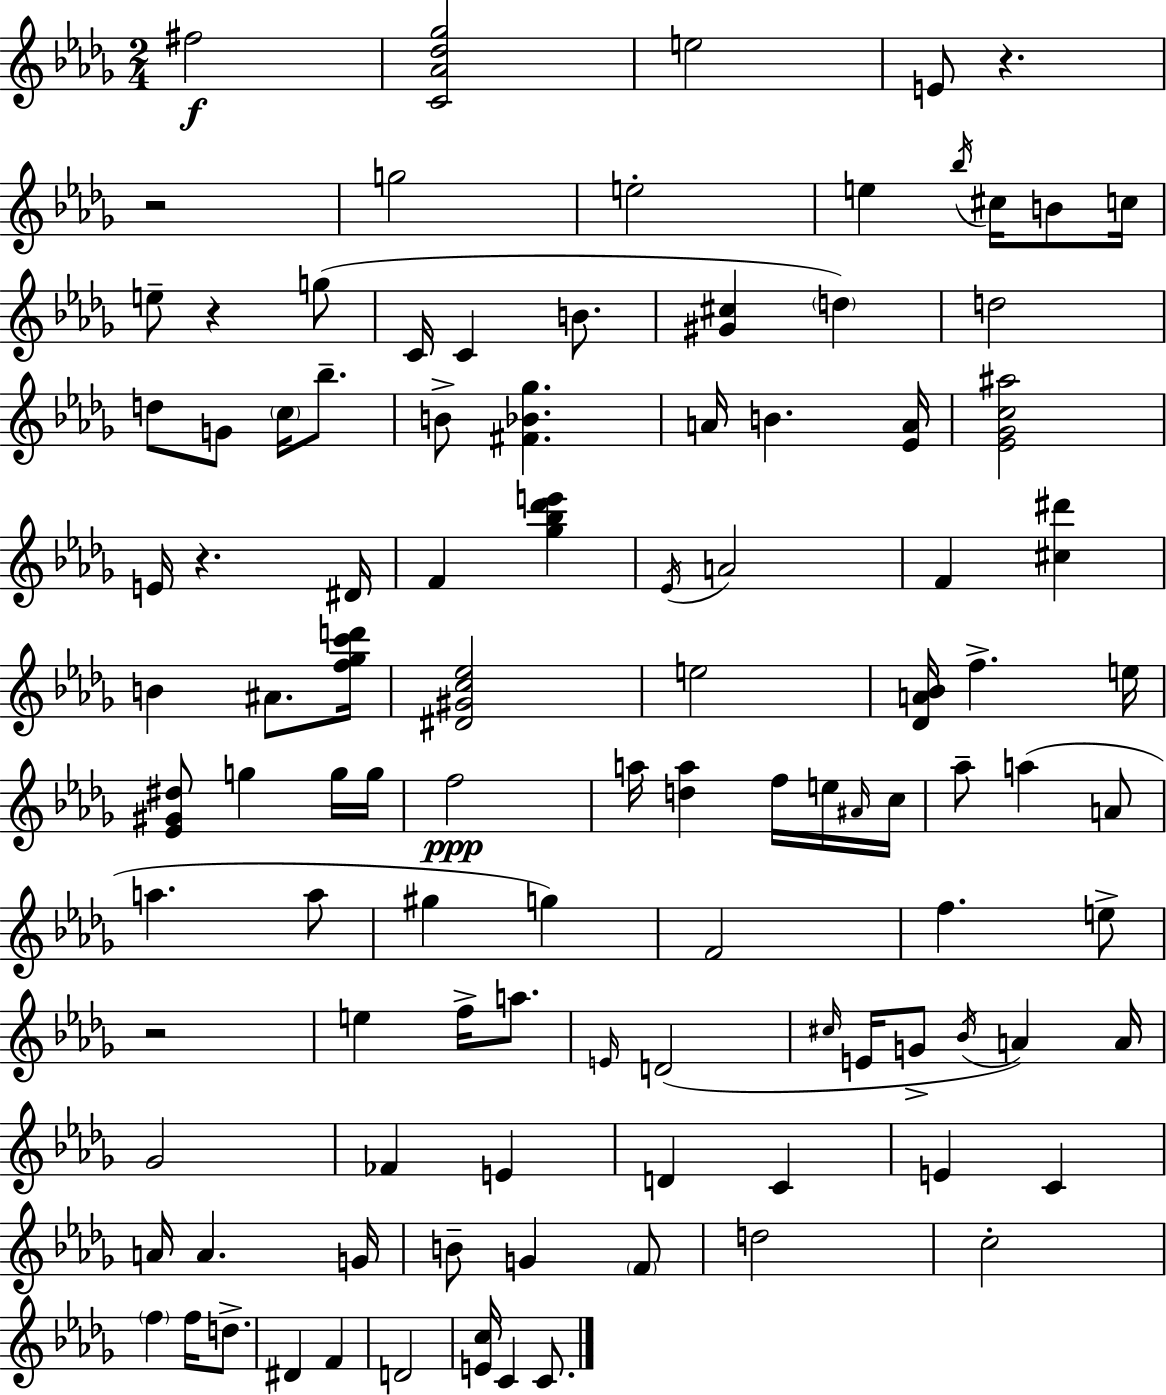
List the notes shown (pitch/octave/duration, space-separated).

F#5/h [C4,Ab4,Db5,Gb5]/h E5/h E4/e R/q. R/h G5/h E5/h E5/q {Bb5/s} C#5/s B4/e C5/s E5/e R/q G5/e C4/s C4/q B4/e. [G#4,C#5]/q D5/q D5/h D5/e G4/e C5/s Bb5/e. B4/e [F#4,Bb4,Gb5]/q. A4/s B4/q. [Eb4,A4]/s [Eb4,Gb4,C5,A#5]/h E4/s R/q. D#4/s F4/q [Gb5,Bb5,Db6,E6]/q {Eb4/s} A4/h F4/q [C#5,D#6]/q B4/q A#4/e. [F5,Gb5,C6,D6]/s [D#4,G#4,C5,Eb5]/h E5/h [Db4,A4,Bb4]/s F5/q. E5/s [Eb4,G#4,D#5]/e G5/q G5/s G5/s F5/h A5/s [D5,A5]/q F5/s E5/s {A#4/s} C5/s Ab5/e A5/q A4/e A5/q. A5/e G#5/q G5/q F4/h F5/q. E5/e R/h E5/q F5/s A5/e. {E4/s} D4/h {C#5/s} E4/s G4/e {Bb4/s} A4/q A4/s Gb4/h Fb4/q E4/q D4/q C4/q E4/q C4/q A4/s A4/q. G4/s B4/e G4/q F4/e D5/h C5/h F5/q F5/s D5/e. D#4/q F4/q D4/h [E4,C5]/s C4/q C4/e.